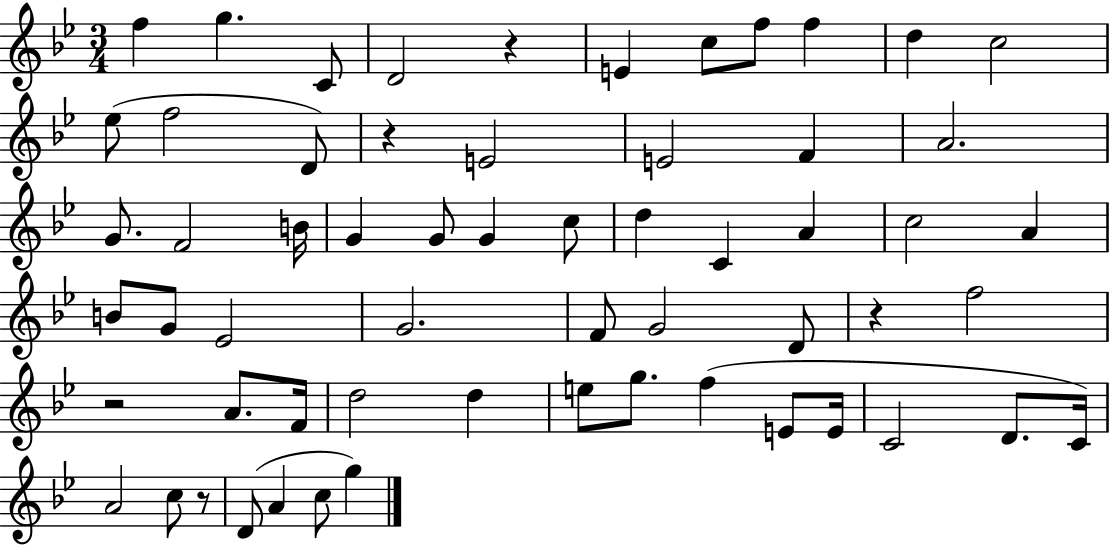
F5/q G5/q. C4/e D4/h R/q E4/q C5/e F5/e F5/q D5/q C5/h Eb5/e F5/h D4/e R/q E4/h E4/h F4/q A4/h. G4/e. F4/h B4/s G4/q G4/e G4/q C5/e D5/q C4/q A4/q C5/h A4/q B4/e G4/e Eb4/h G4/h. F4/e G4/h D4/e R/q F5/h R/h A4/e. F4/s D5/h D5/q E5/e G5/e. F5/q E4/e E4/s C4/h D4/e. C4/s A4/h C5/e R/e D4/e A4/q C5/e G5/q